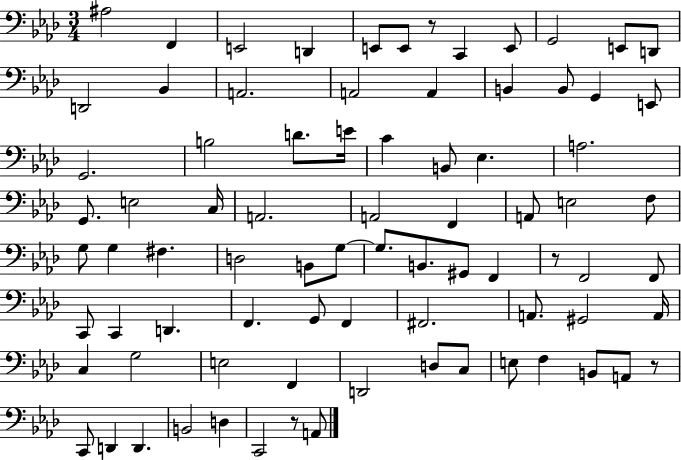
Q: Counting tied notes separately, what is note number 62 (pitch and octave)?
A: E3